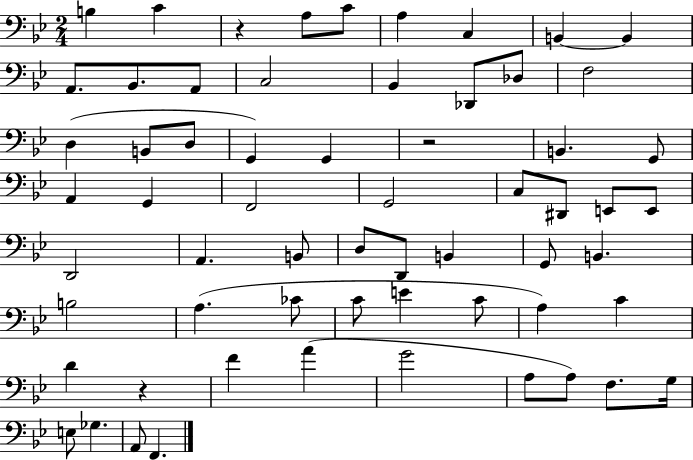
B3/q C4/q R/q A3/e C4/e A3/q C3/q B2/q B2/q A2/e. Bb2/e. A2/e C3/h Bb2/q Db2/e Db3/e F3/h D3/q B2/e D3/e G2/q G2/q R/h B2/q. G2/e A2/q G2/q F2/h G2/h C3/e D#2/e E2/e E2/e D2/h A2/q. B2/e D3/e D2/e B2/q G2/e B2/q. B3/h A3/q. Cb4/e C4/e E4/q C4/e A3/q C4/q D4/q R/q F4/q A4/q G4/h A3/e A3/e F3/e. G3/s E3/e Gb3/q. A2/e F2/q.